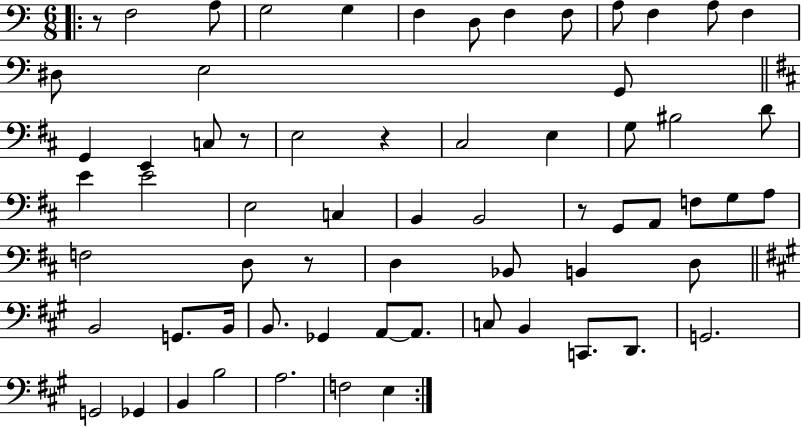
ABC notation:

X:1
T:
M:6/8
L:1/8
K:C clef=bass
|: z F,4 A, | G,4 G,2 | F,2 D, F,2 F, | A, F,2 A, F,2 |
^D, E,4 G,, ||
K:D clef=bass
G,,2 E,,2 =C, z | E,4 z2 | C,4 E,2 | G, ^B,4 D |
E2 E4 | E,4 =C,2 | B,,2 B,,4 | z G,, A,, =F, G, A, |
=F,4 D, z | D,2 _B,, =B,,2 D, ||
K:A clef=bass
B,,4 =G,,3/2 B,,/2 | B,,3/2 _G,,2 A,,- A,,3/2 | =C, B,,2 =C,,3/2 D,,3/2 | =G,,6 |
=G,,4 _G,,2 | B,,2 B,4 | A,6 | =F,4 E,2 :|